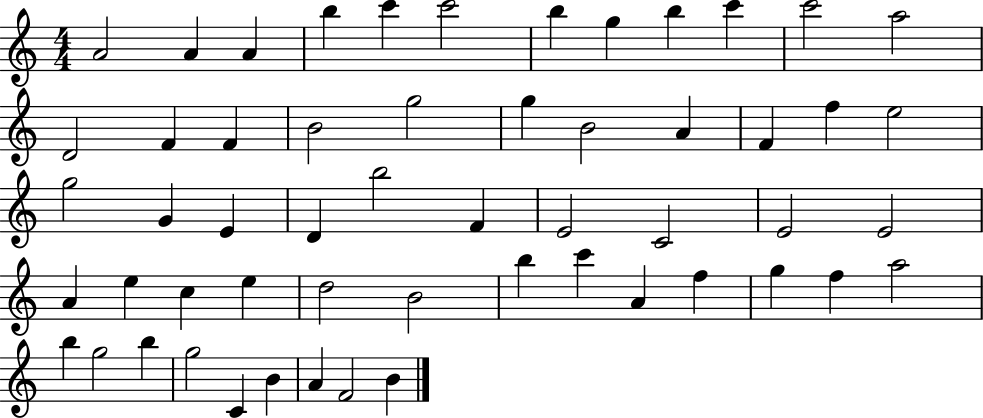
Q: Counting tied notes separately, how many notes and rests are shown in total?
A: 55